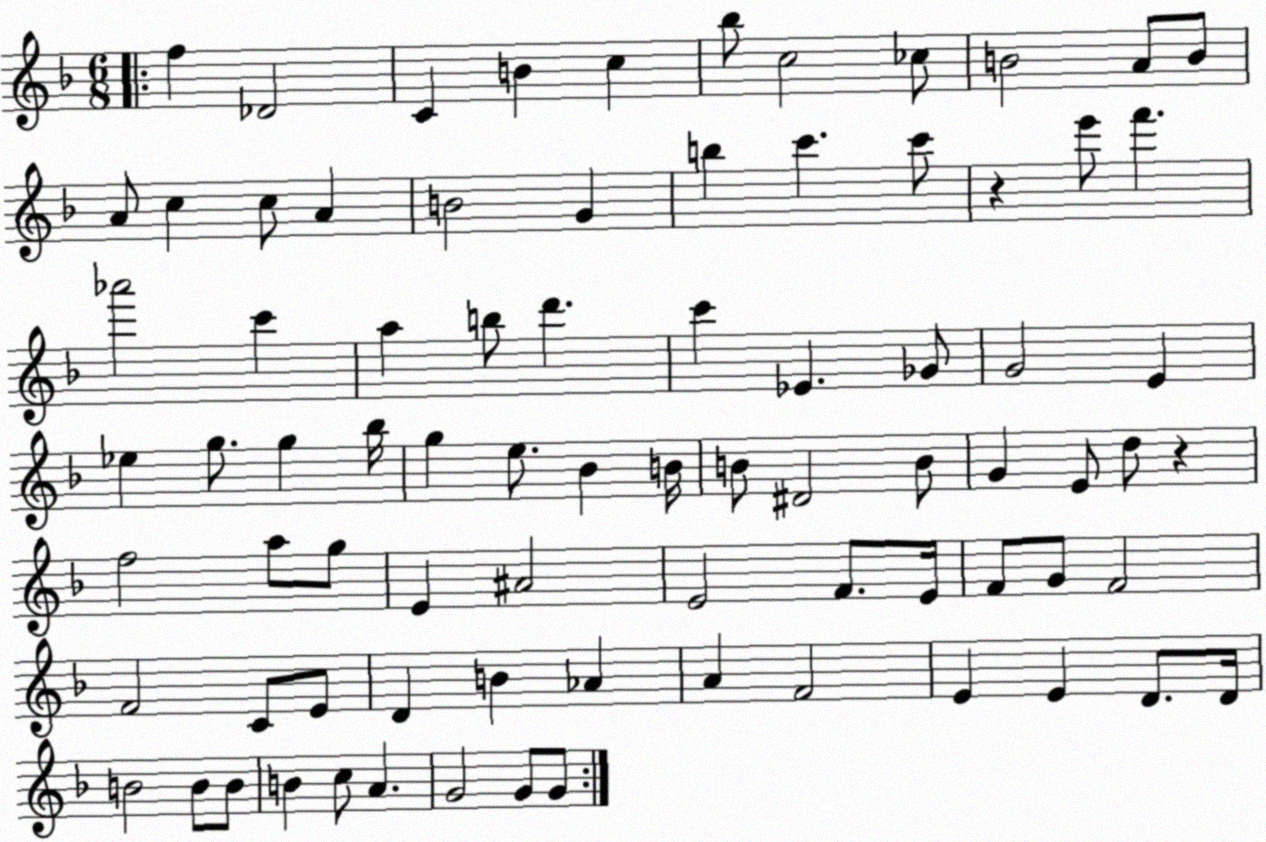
X:1
T:
M:6/8
L:1/8
K:F
|: f2 _D4 | C2 =B2 c2 | b c4 _c | =B4 A =B |
A c2 c A2 | =B4 G2 | =b2 c'3 c' | z2 e' f'3 |
_a'4 c'2 | a2 =b d'3 | c'2 _E3 _G | G4 E2 |
_e2 g3/2 g2 b/2 | g2 e3/2 B2 =B/2 | =B ^D4 =B | G2 E d z2 |
f4 a g | E2 ^A4 | E4 F3/2 E/2 | F G F4 |
F4 C E | D2 =B2 _A2 | A2 F4 | E2 E2 D3/2 D/2 |
=B4 =B =B | =B2 c A3 | G4 G G :|